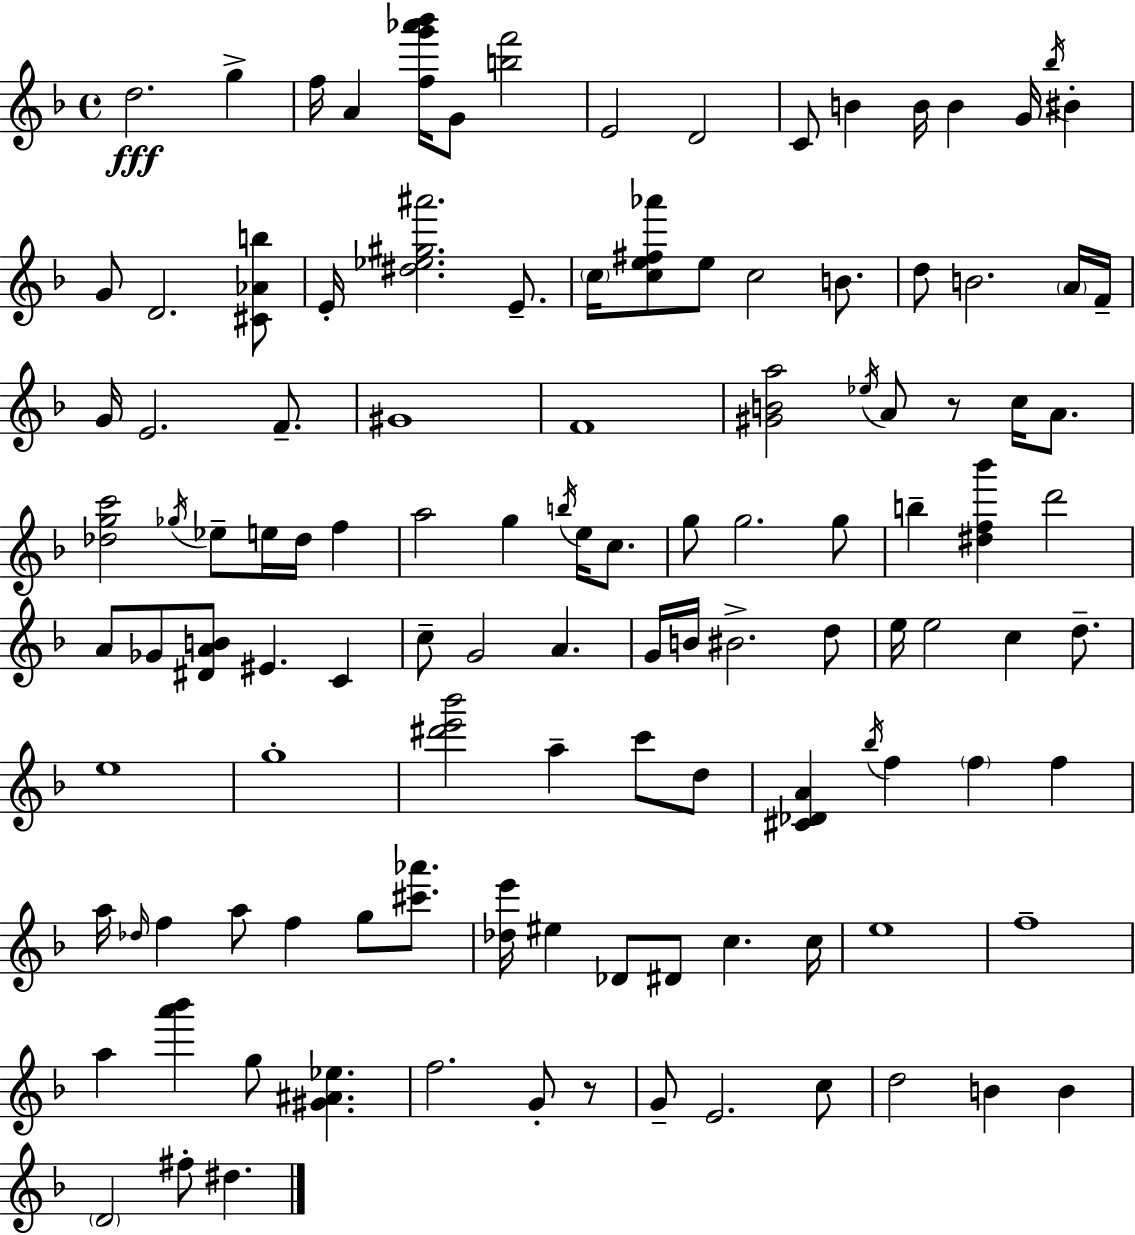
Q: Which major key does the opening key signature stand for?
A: F major